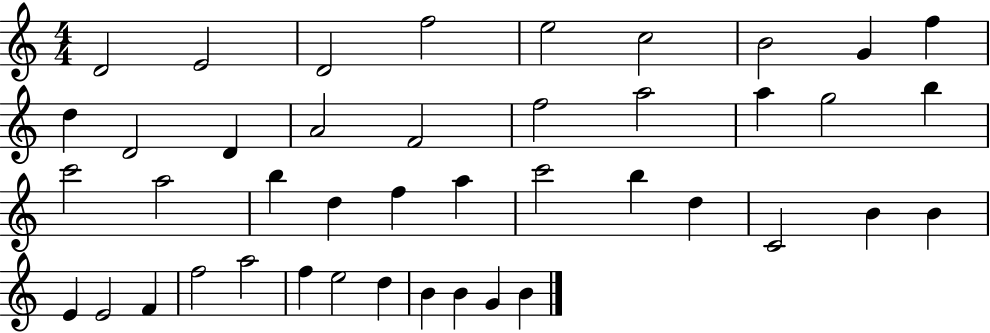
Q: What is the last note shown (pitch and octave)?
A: B4